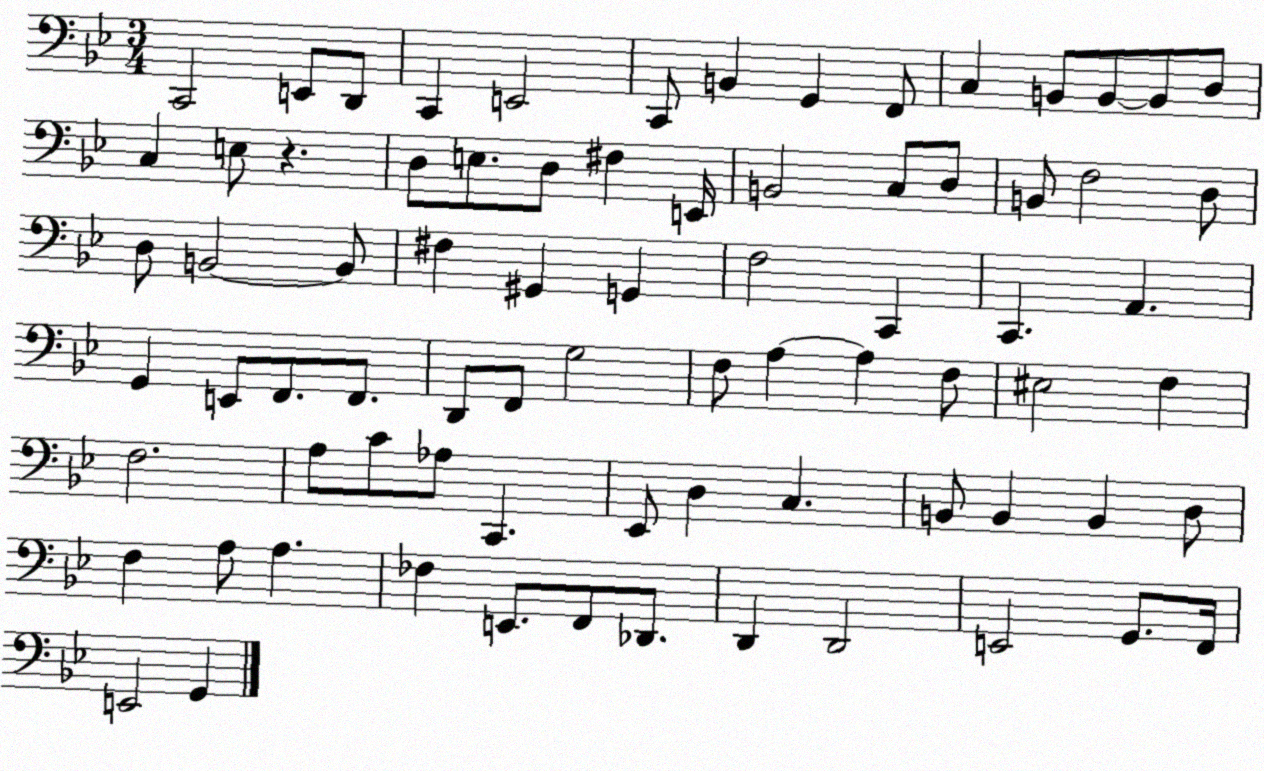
X:1
T:
M:3/4
L:1/8
K:Bb clef=bass
C,,4 =E,, D,, | C,,2 =E,,4 | C,, =B,,2 G,,2 F,, | C,2 =B,, =B,,- =B,, D, |
C,2 =E, z3 | D, =E,3/2 D, ^F,2 =E,,/2 | =B,,4 C, D, | =B,, F,4 D, |
D, =B,,4- =B,, | ^F,2 ^G,,2 =G,,2 | F,4 C,,2 | C,,3 A,,3 |
G,,2 =E,, F,,3/2 F,,3/2 | D,, F,, G,4 | F, A,2- A,2 F, | ^E,4 F,2 |
F,6 | A, C _A, C,,3 | E,, D,2 C,3 | =B,, =B,,2 =B,,2 D, |
F,2 A, A,3 | _F,2 =E,,3/2 =F,, _D,,3/2 | D,,2 D,,4 | =E,,4 G,,3/2 F,,/2 |
=E,,4 G,,2 |]